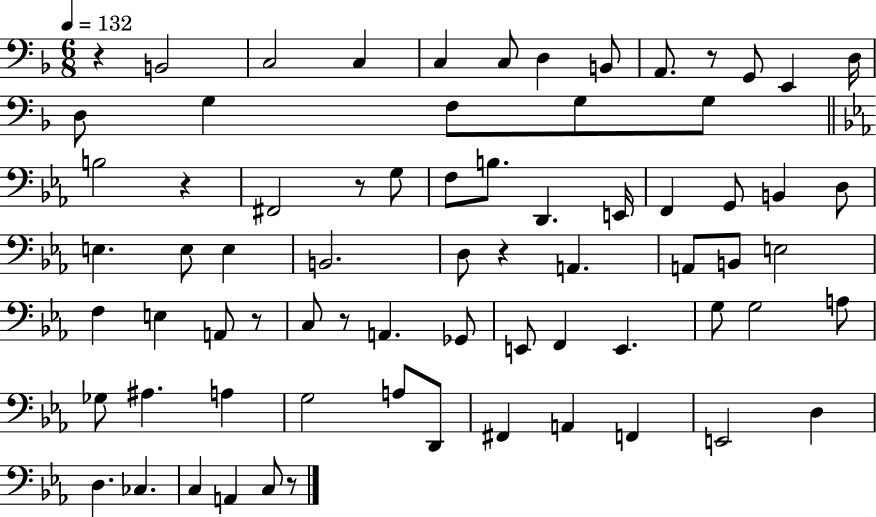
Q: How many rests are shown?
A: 8